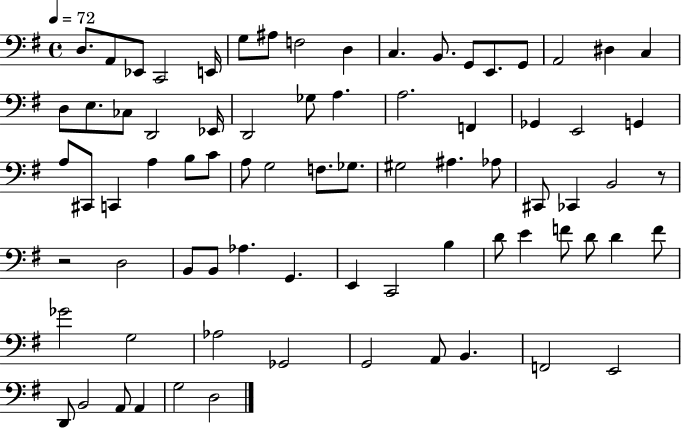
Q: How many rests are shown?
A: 2